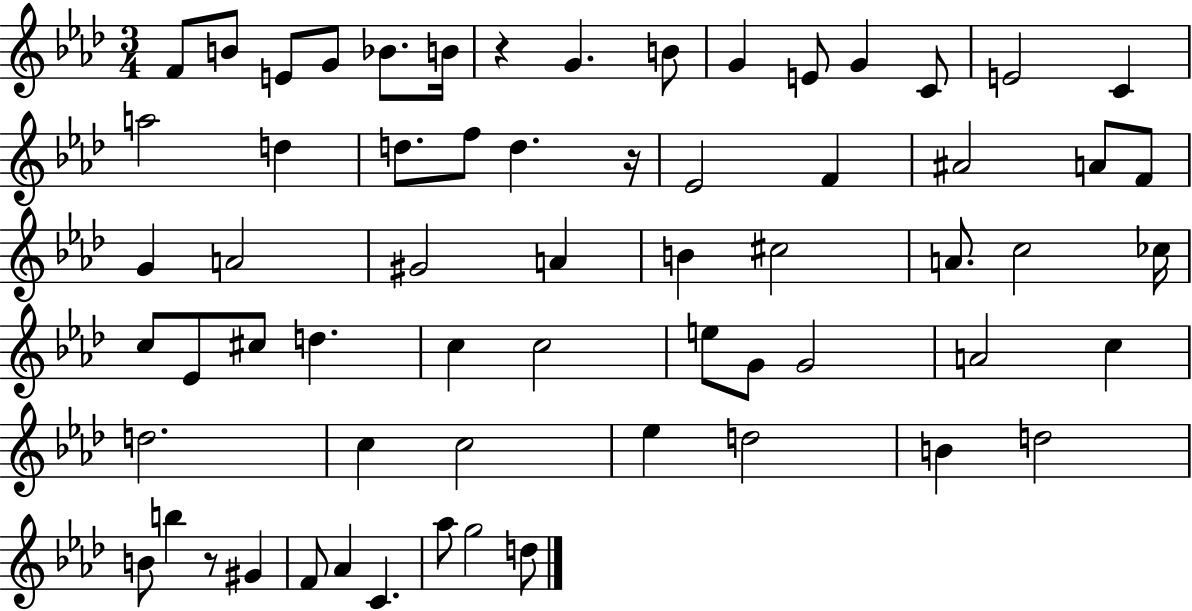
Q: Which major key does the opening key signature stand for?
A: Ab major